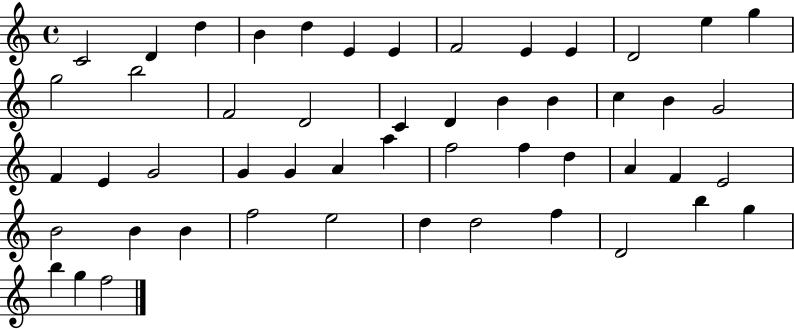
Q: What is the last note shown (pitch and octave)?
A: F5